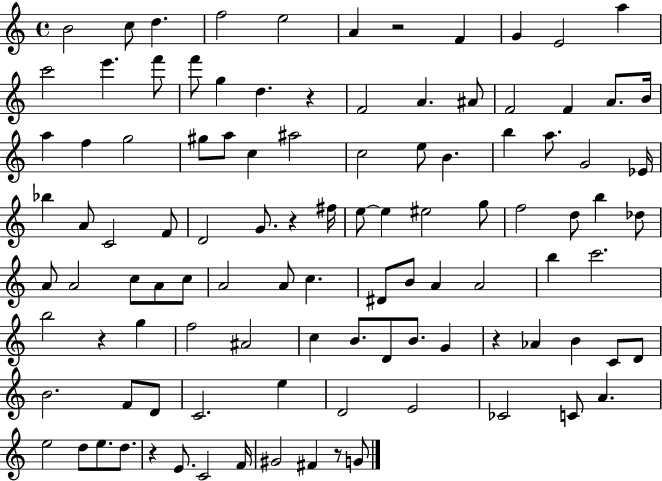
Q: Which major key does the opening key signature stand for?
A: C major